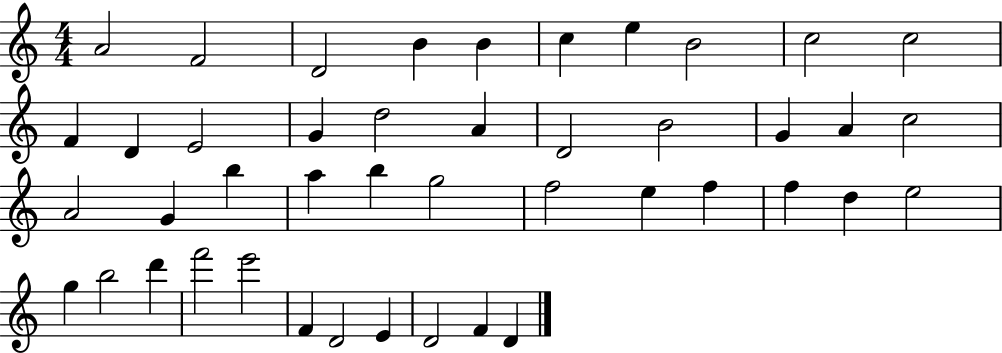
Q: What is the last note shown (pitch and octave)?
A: D4